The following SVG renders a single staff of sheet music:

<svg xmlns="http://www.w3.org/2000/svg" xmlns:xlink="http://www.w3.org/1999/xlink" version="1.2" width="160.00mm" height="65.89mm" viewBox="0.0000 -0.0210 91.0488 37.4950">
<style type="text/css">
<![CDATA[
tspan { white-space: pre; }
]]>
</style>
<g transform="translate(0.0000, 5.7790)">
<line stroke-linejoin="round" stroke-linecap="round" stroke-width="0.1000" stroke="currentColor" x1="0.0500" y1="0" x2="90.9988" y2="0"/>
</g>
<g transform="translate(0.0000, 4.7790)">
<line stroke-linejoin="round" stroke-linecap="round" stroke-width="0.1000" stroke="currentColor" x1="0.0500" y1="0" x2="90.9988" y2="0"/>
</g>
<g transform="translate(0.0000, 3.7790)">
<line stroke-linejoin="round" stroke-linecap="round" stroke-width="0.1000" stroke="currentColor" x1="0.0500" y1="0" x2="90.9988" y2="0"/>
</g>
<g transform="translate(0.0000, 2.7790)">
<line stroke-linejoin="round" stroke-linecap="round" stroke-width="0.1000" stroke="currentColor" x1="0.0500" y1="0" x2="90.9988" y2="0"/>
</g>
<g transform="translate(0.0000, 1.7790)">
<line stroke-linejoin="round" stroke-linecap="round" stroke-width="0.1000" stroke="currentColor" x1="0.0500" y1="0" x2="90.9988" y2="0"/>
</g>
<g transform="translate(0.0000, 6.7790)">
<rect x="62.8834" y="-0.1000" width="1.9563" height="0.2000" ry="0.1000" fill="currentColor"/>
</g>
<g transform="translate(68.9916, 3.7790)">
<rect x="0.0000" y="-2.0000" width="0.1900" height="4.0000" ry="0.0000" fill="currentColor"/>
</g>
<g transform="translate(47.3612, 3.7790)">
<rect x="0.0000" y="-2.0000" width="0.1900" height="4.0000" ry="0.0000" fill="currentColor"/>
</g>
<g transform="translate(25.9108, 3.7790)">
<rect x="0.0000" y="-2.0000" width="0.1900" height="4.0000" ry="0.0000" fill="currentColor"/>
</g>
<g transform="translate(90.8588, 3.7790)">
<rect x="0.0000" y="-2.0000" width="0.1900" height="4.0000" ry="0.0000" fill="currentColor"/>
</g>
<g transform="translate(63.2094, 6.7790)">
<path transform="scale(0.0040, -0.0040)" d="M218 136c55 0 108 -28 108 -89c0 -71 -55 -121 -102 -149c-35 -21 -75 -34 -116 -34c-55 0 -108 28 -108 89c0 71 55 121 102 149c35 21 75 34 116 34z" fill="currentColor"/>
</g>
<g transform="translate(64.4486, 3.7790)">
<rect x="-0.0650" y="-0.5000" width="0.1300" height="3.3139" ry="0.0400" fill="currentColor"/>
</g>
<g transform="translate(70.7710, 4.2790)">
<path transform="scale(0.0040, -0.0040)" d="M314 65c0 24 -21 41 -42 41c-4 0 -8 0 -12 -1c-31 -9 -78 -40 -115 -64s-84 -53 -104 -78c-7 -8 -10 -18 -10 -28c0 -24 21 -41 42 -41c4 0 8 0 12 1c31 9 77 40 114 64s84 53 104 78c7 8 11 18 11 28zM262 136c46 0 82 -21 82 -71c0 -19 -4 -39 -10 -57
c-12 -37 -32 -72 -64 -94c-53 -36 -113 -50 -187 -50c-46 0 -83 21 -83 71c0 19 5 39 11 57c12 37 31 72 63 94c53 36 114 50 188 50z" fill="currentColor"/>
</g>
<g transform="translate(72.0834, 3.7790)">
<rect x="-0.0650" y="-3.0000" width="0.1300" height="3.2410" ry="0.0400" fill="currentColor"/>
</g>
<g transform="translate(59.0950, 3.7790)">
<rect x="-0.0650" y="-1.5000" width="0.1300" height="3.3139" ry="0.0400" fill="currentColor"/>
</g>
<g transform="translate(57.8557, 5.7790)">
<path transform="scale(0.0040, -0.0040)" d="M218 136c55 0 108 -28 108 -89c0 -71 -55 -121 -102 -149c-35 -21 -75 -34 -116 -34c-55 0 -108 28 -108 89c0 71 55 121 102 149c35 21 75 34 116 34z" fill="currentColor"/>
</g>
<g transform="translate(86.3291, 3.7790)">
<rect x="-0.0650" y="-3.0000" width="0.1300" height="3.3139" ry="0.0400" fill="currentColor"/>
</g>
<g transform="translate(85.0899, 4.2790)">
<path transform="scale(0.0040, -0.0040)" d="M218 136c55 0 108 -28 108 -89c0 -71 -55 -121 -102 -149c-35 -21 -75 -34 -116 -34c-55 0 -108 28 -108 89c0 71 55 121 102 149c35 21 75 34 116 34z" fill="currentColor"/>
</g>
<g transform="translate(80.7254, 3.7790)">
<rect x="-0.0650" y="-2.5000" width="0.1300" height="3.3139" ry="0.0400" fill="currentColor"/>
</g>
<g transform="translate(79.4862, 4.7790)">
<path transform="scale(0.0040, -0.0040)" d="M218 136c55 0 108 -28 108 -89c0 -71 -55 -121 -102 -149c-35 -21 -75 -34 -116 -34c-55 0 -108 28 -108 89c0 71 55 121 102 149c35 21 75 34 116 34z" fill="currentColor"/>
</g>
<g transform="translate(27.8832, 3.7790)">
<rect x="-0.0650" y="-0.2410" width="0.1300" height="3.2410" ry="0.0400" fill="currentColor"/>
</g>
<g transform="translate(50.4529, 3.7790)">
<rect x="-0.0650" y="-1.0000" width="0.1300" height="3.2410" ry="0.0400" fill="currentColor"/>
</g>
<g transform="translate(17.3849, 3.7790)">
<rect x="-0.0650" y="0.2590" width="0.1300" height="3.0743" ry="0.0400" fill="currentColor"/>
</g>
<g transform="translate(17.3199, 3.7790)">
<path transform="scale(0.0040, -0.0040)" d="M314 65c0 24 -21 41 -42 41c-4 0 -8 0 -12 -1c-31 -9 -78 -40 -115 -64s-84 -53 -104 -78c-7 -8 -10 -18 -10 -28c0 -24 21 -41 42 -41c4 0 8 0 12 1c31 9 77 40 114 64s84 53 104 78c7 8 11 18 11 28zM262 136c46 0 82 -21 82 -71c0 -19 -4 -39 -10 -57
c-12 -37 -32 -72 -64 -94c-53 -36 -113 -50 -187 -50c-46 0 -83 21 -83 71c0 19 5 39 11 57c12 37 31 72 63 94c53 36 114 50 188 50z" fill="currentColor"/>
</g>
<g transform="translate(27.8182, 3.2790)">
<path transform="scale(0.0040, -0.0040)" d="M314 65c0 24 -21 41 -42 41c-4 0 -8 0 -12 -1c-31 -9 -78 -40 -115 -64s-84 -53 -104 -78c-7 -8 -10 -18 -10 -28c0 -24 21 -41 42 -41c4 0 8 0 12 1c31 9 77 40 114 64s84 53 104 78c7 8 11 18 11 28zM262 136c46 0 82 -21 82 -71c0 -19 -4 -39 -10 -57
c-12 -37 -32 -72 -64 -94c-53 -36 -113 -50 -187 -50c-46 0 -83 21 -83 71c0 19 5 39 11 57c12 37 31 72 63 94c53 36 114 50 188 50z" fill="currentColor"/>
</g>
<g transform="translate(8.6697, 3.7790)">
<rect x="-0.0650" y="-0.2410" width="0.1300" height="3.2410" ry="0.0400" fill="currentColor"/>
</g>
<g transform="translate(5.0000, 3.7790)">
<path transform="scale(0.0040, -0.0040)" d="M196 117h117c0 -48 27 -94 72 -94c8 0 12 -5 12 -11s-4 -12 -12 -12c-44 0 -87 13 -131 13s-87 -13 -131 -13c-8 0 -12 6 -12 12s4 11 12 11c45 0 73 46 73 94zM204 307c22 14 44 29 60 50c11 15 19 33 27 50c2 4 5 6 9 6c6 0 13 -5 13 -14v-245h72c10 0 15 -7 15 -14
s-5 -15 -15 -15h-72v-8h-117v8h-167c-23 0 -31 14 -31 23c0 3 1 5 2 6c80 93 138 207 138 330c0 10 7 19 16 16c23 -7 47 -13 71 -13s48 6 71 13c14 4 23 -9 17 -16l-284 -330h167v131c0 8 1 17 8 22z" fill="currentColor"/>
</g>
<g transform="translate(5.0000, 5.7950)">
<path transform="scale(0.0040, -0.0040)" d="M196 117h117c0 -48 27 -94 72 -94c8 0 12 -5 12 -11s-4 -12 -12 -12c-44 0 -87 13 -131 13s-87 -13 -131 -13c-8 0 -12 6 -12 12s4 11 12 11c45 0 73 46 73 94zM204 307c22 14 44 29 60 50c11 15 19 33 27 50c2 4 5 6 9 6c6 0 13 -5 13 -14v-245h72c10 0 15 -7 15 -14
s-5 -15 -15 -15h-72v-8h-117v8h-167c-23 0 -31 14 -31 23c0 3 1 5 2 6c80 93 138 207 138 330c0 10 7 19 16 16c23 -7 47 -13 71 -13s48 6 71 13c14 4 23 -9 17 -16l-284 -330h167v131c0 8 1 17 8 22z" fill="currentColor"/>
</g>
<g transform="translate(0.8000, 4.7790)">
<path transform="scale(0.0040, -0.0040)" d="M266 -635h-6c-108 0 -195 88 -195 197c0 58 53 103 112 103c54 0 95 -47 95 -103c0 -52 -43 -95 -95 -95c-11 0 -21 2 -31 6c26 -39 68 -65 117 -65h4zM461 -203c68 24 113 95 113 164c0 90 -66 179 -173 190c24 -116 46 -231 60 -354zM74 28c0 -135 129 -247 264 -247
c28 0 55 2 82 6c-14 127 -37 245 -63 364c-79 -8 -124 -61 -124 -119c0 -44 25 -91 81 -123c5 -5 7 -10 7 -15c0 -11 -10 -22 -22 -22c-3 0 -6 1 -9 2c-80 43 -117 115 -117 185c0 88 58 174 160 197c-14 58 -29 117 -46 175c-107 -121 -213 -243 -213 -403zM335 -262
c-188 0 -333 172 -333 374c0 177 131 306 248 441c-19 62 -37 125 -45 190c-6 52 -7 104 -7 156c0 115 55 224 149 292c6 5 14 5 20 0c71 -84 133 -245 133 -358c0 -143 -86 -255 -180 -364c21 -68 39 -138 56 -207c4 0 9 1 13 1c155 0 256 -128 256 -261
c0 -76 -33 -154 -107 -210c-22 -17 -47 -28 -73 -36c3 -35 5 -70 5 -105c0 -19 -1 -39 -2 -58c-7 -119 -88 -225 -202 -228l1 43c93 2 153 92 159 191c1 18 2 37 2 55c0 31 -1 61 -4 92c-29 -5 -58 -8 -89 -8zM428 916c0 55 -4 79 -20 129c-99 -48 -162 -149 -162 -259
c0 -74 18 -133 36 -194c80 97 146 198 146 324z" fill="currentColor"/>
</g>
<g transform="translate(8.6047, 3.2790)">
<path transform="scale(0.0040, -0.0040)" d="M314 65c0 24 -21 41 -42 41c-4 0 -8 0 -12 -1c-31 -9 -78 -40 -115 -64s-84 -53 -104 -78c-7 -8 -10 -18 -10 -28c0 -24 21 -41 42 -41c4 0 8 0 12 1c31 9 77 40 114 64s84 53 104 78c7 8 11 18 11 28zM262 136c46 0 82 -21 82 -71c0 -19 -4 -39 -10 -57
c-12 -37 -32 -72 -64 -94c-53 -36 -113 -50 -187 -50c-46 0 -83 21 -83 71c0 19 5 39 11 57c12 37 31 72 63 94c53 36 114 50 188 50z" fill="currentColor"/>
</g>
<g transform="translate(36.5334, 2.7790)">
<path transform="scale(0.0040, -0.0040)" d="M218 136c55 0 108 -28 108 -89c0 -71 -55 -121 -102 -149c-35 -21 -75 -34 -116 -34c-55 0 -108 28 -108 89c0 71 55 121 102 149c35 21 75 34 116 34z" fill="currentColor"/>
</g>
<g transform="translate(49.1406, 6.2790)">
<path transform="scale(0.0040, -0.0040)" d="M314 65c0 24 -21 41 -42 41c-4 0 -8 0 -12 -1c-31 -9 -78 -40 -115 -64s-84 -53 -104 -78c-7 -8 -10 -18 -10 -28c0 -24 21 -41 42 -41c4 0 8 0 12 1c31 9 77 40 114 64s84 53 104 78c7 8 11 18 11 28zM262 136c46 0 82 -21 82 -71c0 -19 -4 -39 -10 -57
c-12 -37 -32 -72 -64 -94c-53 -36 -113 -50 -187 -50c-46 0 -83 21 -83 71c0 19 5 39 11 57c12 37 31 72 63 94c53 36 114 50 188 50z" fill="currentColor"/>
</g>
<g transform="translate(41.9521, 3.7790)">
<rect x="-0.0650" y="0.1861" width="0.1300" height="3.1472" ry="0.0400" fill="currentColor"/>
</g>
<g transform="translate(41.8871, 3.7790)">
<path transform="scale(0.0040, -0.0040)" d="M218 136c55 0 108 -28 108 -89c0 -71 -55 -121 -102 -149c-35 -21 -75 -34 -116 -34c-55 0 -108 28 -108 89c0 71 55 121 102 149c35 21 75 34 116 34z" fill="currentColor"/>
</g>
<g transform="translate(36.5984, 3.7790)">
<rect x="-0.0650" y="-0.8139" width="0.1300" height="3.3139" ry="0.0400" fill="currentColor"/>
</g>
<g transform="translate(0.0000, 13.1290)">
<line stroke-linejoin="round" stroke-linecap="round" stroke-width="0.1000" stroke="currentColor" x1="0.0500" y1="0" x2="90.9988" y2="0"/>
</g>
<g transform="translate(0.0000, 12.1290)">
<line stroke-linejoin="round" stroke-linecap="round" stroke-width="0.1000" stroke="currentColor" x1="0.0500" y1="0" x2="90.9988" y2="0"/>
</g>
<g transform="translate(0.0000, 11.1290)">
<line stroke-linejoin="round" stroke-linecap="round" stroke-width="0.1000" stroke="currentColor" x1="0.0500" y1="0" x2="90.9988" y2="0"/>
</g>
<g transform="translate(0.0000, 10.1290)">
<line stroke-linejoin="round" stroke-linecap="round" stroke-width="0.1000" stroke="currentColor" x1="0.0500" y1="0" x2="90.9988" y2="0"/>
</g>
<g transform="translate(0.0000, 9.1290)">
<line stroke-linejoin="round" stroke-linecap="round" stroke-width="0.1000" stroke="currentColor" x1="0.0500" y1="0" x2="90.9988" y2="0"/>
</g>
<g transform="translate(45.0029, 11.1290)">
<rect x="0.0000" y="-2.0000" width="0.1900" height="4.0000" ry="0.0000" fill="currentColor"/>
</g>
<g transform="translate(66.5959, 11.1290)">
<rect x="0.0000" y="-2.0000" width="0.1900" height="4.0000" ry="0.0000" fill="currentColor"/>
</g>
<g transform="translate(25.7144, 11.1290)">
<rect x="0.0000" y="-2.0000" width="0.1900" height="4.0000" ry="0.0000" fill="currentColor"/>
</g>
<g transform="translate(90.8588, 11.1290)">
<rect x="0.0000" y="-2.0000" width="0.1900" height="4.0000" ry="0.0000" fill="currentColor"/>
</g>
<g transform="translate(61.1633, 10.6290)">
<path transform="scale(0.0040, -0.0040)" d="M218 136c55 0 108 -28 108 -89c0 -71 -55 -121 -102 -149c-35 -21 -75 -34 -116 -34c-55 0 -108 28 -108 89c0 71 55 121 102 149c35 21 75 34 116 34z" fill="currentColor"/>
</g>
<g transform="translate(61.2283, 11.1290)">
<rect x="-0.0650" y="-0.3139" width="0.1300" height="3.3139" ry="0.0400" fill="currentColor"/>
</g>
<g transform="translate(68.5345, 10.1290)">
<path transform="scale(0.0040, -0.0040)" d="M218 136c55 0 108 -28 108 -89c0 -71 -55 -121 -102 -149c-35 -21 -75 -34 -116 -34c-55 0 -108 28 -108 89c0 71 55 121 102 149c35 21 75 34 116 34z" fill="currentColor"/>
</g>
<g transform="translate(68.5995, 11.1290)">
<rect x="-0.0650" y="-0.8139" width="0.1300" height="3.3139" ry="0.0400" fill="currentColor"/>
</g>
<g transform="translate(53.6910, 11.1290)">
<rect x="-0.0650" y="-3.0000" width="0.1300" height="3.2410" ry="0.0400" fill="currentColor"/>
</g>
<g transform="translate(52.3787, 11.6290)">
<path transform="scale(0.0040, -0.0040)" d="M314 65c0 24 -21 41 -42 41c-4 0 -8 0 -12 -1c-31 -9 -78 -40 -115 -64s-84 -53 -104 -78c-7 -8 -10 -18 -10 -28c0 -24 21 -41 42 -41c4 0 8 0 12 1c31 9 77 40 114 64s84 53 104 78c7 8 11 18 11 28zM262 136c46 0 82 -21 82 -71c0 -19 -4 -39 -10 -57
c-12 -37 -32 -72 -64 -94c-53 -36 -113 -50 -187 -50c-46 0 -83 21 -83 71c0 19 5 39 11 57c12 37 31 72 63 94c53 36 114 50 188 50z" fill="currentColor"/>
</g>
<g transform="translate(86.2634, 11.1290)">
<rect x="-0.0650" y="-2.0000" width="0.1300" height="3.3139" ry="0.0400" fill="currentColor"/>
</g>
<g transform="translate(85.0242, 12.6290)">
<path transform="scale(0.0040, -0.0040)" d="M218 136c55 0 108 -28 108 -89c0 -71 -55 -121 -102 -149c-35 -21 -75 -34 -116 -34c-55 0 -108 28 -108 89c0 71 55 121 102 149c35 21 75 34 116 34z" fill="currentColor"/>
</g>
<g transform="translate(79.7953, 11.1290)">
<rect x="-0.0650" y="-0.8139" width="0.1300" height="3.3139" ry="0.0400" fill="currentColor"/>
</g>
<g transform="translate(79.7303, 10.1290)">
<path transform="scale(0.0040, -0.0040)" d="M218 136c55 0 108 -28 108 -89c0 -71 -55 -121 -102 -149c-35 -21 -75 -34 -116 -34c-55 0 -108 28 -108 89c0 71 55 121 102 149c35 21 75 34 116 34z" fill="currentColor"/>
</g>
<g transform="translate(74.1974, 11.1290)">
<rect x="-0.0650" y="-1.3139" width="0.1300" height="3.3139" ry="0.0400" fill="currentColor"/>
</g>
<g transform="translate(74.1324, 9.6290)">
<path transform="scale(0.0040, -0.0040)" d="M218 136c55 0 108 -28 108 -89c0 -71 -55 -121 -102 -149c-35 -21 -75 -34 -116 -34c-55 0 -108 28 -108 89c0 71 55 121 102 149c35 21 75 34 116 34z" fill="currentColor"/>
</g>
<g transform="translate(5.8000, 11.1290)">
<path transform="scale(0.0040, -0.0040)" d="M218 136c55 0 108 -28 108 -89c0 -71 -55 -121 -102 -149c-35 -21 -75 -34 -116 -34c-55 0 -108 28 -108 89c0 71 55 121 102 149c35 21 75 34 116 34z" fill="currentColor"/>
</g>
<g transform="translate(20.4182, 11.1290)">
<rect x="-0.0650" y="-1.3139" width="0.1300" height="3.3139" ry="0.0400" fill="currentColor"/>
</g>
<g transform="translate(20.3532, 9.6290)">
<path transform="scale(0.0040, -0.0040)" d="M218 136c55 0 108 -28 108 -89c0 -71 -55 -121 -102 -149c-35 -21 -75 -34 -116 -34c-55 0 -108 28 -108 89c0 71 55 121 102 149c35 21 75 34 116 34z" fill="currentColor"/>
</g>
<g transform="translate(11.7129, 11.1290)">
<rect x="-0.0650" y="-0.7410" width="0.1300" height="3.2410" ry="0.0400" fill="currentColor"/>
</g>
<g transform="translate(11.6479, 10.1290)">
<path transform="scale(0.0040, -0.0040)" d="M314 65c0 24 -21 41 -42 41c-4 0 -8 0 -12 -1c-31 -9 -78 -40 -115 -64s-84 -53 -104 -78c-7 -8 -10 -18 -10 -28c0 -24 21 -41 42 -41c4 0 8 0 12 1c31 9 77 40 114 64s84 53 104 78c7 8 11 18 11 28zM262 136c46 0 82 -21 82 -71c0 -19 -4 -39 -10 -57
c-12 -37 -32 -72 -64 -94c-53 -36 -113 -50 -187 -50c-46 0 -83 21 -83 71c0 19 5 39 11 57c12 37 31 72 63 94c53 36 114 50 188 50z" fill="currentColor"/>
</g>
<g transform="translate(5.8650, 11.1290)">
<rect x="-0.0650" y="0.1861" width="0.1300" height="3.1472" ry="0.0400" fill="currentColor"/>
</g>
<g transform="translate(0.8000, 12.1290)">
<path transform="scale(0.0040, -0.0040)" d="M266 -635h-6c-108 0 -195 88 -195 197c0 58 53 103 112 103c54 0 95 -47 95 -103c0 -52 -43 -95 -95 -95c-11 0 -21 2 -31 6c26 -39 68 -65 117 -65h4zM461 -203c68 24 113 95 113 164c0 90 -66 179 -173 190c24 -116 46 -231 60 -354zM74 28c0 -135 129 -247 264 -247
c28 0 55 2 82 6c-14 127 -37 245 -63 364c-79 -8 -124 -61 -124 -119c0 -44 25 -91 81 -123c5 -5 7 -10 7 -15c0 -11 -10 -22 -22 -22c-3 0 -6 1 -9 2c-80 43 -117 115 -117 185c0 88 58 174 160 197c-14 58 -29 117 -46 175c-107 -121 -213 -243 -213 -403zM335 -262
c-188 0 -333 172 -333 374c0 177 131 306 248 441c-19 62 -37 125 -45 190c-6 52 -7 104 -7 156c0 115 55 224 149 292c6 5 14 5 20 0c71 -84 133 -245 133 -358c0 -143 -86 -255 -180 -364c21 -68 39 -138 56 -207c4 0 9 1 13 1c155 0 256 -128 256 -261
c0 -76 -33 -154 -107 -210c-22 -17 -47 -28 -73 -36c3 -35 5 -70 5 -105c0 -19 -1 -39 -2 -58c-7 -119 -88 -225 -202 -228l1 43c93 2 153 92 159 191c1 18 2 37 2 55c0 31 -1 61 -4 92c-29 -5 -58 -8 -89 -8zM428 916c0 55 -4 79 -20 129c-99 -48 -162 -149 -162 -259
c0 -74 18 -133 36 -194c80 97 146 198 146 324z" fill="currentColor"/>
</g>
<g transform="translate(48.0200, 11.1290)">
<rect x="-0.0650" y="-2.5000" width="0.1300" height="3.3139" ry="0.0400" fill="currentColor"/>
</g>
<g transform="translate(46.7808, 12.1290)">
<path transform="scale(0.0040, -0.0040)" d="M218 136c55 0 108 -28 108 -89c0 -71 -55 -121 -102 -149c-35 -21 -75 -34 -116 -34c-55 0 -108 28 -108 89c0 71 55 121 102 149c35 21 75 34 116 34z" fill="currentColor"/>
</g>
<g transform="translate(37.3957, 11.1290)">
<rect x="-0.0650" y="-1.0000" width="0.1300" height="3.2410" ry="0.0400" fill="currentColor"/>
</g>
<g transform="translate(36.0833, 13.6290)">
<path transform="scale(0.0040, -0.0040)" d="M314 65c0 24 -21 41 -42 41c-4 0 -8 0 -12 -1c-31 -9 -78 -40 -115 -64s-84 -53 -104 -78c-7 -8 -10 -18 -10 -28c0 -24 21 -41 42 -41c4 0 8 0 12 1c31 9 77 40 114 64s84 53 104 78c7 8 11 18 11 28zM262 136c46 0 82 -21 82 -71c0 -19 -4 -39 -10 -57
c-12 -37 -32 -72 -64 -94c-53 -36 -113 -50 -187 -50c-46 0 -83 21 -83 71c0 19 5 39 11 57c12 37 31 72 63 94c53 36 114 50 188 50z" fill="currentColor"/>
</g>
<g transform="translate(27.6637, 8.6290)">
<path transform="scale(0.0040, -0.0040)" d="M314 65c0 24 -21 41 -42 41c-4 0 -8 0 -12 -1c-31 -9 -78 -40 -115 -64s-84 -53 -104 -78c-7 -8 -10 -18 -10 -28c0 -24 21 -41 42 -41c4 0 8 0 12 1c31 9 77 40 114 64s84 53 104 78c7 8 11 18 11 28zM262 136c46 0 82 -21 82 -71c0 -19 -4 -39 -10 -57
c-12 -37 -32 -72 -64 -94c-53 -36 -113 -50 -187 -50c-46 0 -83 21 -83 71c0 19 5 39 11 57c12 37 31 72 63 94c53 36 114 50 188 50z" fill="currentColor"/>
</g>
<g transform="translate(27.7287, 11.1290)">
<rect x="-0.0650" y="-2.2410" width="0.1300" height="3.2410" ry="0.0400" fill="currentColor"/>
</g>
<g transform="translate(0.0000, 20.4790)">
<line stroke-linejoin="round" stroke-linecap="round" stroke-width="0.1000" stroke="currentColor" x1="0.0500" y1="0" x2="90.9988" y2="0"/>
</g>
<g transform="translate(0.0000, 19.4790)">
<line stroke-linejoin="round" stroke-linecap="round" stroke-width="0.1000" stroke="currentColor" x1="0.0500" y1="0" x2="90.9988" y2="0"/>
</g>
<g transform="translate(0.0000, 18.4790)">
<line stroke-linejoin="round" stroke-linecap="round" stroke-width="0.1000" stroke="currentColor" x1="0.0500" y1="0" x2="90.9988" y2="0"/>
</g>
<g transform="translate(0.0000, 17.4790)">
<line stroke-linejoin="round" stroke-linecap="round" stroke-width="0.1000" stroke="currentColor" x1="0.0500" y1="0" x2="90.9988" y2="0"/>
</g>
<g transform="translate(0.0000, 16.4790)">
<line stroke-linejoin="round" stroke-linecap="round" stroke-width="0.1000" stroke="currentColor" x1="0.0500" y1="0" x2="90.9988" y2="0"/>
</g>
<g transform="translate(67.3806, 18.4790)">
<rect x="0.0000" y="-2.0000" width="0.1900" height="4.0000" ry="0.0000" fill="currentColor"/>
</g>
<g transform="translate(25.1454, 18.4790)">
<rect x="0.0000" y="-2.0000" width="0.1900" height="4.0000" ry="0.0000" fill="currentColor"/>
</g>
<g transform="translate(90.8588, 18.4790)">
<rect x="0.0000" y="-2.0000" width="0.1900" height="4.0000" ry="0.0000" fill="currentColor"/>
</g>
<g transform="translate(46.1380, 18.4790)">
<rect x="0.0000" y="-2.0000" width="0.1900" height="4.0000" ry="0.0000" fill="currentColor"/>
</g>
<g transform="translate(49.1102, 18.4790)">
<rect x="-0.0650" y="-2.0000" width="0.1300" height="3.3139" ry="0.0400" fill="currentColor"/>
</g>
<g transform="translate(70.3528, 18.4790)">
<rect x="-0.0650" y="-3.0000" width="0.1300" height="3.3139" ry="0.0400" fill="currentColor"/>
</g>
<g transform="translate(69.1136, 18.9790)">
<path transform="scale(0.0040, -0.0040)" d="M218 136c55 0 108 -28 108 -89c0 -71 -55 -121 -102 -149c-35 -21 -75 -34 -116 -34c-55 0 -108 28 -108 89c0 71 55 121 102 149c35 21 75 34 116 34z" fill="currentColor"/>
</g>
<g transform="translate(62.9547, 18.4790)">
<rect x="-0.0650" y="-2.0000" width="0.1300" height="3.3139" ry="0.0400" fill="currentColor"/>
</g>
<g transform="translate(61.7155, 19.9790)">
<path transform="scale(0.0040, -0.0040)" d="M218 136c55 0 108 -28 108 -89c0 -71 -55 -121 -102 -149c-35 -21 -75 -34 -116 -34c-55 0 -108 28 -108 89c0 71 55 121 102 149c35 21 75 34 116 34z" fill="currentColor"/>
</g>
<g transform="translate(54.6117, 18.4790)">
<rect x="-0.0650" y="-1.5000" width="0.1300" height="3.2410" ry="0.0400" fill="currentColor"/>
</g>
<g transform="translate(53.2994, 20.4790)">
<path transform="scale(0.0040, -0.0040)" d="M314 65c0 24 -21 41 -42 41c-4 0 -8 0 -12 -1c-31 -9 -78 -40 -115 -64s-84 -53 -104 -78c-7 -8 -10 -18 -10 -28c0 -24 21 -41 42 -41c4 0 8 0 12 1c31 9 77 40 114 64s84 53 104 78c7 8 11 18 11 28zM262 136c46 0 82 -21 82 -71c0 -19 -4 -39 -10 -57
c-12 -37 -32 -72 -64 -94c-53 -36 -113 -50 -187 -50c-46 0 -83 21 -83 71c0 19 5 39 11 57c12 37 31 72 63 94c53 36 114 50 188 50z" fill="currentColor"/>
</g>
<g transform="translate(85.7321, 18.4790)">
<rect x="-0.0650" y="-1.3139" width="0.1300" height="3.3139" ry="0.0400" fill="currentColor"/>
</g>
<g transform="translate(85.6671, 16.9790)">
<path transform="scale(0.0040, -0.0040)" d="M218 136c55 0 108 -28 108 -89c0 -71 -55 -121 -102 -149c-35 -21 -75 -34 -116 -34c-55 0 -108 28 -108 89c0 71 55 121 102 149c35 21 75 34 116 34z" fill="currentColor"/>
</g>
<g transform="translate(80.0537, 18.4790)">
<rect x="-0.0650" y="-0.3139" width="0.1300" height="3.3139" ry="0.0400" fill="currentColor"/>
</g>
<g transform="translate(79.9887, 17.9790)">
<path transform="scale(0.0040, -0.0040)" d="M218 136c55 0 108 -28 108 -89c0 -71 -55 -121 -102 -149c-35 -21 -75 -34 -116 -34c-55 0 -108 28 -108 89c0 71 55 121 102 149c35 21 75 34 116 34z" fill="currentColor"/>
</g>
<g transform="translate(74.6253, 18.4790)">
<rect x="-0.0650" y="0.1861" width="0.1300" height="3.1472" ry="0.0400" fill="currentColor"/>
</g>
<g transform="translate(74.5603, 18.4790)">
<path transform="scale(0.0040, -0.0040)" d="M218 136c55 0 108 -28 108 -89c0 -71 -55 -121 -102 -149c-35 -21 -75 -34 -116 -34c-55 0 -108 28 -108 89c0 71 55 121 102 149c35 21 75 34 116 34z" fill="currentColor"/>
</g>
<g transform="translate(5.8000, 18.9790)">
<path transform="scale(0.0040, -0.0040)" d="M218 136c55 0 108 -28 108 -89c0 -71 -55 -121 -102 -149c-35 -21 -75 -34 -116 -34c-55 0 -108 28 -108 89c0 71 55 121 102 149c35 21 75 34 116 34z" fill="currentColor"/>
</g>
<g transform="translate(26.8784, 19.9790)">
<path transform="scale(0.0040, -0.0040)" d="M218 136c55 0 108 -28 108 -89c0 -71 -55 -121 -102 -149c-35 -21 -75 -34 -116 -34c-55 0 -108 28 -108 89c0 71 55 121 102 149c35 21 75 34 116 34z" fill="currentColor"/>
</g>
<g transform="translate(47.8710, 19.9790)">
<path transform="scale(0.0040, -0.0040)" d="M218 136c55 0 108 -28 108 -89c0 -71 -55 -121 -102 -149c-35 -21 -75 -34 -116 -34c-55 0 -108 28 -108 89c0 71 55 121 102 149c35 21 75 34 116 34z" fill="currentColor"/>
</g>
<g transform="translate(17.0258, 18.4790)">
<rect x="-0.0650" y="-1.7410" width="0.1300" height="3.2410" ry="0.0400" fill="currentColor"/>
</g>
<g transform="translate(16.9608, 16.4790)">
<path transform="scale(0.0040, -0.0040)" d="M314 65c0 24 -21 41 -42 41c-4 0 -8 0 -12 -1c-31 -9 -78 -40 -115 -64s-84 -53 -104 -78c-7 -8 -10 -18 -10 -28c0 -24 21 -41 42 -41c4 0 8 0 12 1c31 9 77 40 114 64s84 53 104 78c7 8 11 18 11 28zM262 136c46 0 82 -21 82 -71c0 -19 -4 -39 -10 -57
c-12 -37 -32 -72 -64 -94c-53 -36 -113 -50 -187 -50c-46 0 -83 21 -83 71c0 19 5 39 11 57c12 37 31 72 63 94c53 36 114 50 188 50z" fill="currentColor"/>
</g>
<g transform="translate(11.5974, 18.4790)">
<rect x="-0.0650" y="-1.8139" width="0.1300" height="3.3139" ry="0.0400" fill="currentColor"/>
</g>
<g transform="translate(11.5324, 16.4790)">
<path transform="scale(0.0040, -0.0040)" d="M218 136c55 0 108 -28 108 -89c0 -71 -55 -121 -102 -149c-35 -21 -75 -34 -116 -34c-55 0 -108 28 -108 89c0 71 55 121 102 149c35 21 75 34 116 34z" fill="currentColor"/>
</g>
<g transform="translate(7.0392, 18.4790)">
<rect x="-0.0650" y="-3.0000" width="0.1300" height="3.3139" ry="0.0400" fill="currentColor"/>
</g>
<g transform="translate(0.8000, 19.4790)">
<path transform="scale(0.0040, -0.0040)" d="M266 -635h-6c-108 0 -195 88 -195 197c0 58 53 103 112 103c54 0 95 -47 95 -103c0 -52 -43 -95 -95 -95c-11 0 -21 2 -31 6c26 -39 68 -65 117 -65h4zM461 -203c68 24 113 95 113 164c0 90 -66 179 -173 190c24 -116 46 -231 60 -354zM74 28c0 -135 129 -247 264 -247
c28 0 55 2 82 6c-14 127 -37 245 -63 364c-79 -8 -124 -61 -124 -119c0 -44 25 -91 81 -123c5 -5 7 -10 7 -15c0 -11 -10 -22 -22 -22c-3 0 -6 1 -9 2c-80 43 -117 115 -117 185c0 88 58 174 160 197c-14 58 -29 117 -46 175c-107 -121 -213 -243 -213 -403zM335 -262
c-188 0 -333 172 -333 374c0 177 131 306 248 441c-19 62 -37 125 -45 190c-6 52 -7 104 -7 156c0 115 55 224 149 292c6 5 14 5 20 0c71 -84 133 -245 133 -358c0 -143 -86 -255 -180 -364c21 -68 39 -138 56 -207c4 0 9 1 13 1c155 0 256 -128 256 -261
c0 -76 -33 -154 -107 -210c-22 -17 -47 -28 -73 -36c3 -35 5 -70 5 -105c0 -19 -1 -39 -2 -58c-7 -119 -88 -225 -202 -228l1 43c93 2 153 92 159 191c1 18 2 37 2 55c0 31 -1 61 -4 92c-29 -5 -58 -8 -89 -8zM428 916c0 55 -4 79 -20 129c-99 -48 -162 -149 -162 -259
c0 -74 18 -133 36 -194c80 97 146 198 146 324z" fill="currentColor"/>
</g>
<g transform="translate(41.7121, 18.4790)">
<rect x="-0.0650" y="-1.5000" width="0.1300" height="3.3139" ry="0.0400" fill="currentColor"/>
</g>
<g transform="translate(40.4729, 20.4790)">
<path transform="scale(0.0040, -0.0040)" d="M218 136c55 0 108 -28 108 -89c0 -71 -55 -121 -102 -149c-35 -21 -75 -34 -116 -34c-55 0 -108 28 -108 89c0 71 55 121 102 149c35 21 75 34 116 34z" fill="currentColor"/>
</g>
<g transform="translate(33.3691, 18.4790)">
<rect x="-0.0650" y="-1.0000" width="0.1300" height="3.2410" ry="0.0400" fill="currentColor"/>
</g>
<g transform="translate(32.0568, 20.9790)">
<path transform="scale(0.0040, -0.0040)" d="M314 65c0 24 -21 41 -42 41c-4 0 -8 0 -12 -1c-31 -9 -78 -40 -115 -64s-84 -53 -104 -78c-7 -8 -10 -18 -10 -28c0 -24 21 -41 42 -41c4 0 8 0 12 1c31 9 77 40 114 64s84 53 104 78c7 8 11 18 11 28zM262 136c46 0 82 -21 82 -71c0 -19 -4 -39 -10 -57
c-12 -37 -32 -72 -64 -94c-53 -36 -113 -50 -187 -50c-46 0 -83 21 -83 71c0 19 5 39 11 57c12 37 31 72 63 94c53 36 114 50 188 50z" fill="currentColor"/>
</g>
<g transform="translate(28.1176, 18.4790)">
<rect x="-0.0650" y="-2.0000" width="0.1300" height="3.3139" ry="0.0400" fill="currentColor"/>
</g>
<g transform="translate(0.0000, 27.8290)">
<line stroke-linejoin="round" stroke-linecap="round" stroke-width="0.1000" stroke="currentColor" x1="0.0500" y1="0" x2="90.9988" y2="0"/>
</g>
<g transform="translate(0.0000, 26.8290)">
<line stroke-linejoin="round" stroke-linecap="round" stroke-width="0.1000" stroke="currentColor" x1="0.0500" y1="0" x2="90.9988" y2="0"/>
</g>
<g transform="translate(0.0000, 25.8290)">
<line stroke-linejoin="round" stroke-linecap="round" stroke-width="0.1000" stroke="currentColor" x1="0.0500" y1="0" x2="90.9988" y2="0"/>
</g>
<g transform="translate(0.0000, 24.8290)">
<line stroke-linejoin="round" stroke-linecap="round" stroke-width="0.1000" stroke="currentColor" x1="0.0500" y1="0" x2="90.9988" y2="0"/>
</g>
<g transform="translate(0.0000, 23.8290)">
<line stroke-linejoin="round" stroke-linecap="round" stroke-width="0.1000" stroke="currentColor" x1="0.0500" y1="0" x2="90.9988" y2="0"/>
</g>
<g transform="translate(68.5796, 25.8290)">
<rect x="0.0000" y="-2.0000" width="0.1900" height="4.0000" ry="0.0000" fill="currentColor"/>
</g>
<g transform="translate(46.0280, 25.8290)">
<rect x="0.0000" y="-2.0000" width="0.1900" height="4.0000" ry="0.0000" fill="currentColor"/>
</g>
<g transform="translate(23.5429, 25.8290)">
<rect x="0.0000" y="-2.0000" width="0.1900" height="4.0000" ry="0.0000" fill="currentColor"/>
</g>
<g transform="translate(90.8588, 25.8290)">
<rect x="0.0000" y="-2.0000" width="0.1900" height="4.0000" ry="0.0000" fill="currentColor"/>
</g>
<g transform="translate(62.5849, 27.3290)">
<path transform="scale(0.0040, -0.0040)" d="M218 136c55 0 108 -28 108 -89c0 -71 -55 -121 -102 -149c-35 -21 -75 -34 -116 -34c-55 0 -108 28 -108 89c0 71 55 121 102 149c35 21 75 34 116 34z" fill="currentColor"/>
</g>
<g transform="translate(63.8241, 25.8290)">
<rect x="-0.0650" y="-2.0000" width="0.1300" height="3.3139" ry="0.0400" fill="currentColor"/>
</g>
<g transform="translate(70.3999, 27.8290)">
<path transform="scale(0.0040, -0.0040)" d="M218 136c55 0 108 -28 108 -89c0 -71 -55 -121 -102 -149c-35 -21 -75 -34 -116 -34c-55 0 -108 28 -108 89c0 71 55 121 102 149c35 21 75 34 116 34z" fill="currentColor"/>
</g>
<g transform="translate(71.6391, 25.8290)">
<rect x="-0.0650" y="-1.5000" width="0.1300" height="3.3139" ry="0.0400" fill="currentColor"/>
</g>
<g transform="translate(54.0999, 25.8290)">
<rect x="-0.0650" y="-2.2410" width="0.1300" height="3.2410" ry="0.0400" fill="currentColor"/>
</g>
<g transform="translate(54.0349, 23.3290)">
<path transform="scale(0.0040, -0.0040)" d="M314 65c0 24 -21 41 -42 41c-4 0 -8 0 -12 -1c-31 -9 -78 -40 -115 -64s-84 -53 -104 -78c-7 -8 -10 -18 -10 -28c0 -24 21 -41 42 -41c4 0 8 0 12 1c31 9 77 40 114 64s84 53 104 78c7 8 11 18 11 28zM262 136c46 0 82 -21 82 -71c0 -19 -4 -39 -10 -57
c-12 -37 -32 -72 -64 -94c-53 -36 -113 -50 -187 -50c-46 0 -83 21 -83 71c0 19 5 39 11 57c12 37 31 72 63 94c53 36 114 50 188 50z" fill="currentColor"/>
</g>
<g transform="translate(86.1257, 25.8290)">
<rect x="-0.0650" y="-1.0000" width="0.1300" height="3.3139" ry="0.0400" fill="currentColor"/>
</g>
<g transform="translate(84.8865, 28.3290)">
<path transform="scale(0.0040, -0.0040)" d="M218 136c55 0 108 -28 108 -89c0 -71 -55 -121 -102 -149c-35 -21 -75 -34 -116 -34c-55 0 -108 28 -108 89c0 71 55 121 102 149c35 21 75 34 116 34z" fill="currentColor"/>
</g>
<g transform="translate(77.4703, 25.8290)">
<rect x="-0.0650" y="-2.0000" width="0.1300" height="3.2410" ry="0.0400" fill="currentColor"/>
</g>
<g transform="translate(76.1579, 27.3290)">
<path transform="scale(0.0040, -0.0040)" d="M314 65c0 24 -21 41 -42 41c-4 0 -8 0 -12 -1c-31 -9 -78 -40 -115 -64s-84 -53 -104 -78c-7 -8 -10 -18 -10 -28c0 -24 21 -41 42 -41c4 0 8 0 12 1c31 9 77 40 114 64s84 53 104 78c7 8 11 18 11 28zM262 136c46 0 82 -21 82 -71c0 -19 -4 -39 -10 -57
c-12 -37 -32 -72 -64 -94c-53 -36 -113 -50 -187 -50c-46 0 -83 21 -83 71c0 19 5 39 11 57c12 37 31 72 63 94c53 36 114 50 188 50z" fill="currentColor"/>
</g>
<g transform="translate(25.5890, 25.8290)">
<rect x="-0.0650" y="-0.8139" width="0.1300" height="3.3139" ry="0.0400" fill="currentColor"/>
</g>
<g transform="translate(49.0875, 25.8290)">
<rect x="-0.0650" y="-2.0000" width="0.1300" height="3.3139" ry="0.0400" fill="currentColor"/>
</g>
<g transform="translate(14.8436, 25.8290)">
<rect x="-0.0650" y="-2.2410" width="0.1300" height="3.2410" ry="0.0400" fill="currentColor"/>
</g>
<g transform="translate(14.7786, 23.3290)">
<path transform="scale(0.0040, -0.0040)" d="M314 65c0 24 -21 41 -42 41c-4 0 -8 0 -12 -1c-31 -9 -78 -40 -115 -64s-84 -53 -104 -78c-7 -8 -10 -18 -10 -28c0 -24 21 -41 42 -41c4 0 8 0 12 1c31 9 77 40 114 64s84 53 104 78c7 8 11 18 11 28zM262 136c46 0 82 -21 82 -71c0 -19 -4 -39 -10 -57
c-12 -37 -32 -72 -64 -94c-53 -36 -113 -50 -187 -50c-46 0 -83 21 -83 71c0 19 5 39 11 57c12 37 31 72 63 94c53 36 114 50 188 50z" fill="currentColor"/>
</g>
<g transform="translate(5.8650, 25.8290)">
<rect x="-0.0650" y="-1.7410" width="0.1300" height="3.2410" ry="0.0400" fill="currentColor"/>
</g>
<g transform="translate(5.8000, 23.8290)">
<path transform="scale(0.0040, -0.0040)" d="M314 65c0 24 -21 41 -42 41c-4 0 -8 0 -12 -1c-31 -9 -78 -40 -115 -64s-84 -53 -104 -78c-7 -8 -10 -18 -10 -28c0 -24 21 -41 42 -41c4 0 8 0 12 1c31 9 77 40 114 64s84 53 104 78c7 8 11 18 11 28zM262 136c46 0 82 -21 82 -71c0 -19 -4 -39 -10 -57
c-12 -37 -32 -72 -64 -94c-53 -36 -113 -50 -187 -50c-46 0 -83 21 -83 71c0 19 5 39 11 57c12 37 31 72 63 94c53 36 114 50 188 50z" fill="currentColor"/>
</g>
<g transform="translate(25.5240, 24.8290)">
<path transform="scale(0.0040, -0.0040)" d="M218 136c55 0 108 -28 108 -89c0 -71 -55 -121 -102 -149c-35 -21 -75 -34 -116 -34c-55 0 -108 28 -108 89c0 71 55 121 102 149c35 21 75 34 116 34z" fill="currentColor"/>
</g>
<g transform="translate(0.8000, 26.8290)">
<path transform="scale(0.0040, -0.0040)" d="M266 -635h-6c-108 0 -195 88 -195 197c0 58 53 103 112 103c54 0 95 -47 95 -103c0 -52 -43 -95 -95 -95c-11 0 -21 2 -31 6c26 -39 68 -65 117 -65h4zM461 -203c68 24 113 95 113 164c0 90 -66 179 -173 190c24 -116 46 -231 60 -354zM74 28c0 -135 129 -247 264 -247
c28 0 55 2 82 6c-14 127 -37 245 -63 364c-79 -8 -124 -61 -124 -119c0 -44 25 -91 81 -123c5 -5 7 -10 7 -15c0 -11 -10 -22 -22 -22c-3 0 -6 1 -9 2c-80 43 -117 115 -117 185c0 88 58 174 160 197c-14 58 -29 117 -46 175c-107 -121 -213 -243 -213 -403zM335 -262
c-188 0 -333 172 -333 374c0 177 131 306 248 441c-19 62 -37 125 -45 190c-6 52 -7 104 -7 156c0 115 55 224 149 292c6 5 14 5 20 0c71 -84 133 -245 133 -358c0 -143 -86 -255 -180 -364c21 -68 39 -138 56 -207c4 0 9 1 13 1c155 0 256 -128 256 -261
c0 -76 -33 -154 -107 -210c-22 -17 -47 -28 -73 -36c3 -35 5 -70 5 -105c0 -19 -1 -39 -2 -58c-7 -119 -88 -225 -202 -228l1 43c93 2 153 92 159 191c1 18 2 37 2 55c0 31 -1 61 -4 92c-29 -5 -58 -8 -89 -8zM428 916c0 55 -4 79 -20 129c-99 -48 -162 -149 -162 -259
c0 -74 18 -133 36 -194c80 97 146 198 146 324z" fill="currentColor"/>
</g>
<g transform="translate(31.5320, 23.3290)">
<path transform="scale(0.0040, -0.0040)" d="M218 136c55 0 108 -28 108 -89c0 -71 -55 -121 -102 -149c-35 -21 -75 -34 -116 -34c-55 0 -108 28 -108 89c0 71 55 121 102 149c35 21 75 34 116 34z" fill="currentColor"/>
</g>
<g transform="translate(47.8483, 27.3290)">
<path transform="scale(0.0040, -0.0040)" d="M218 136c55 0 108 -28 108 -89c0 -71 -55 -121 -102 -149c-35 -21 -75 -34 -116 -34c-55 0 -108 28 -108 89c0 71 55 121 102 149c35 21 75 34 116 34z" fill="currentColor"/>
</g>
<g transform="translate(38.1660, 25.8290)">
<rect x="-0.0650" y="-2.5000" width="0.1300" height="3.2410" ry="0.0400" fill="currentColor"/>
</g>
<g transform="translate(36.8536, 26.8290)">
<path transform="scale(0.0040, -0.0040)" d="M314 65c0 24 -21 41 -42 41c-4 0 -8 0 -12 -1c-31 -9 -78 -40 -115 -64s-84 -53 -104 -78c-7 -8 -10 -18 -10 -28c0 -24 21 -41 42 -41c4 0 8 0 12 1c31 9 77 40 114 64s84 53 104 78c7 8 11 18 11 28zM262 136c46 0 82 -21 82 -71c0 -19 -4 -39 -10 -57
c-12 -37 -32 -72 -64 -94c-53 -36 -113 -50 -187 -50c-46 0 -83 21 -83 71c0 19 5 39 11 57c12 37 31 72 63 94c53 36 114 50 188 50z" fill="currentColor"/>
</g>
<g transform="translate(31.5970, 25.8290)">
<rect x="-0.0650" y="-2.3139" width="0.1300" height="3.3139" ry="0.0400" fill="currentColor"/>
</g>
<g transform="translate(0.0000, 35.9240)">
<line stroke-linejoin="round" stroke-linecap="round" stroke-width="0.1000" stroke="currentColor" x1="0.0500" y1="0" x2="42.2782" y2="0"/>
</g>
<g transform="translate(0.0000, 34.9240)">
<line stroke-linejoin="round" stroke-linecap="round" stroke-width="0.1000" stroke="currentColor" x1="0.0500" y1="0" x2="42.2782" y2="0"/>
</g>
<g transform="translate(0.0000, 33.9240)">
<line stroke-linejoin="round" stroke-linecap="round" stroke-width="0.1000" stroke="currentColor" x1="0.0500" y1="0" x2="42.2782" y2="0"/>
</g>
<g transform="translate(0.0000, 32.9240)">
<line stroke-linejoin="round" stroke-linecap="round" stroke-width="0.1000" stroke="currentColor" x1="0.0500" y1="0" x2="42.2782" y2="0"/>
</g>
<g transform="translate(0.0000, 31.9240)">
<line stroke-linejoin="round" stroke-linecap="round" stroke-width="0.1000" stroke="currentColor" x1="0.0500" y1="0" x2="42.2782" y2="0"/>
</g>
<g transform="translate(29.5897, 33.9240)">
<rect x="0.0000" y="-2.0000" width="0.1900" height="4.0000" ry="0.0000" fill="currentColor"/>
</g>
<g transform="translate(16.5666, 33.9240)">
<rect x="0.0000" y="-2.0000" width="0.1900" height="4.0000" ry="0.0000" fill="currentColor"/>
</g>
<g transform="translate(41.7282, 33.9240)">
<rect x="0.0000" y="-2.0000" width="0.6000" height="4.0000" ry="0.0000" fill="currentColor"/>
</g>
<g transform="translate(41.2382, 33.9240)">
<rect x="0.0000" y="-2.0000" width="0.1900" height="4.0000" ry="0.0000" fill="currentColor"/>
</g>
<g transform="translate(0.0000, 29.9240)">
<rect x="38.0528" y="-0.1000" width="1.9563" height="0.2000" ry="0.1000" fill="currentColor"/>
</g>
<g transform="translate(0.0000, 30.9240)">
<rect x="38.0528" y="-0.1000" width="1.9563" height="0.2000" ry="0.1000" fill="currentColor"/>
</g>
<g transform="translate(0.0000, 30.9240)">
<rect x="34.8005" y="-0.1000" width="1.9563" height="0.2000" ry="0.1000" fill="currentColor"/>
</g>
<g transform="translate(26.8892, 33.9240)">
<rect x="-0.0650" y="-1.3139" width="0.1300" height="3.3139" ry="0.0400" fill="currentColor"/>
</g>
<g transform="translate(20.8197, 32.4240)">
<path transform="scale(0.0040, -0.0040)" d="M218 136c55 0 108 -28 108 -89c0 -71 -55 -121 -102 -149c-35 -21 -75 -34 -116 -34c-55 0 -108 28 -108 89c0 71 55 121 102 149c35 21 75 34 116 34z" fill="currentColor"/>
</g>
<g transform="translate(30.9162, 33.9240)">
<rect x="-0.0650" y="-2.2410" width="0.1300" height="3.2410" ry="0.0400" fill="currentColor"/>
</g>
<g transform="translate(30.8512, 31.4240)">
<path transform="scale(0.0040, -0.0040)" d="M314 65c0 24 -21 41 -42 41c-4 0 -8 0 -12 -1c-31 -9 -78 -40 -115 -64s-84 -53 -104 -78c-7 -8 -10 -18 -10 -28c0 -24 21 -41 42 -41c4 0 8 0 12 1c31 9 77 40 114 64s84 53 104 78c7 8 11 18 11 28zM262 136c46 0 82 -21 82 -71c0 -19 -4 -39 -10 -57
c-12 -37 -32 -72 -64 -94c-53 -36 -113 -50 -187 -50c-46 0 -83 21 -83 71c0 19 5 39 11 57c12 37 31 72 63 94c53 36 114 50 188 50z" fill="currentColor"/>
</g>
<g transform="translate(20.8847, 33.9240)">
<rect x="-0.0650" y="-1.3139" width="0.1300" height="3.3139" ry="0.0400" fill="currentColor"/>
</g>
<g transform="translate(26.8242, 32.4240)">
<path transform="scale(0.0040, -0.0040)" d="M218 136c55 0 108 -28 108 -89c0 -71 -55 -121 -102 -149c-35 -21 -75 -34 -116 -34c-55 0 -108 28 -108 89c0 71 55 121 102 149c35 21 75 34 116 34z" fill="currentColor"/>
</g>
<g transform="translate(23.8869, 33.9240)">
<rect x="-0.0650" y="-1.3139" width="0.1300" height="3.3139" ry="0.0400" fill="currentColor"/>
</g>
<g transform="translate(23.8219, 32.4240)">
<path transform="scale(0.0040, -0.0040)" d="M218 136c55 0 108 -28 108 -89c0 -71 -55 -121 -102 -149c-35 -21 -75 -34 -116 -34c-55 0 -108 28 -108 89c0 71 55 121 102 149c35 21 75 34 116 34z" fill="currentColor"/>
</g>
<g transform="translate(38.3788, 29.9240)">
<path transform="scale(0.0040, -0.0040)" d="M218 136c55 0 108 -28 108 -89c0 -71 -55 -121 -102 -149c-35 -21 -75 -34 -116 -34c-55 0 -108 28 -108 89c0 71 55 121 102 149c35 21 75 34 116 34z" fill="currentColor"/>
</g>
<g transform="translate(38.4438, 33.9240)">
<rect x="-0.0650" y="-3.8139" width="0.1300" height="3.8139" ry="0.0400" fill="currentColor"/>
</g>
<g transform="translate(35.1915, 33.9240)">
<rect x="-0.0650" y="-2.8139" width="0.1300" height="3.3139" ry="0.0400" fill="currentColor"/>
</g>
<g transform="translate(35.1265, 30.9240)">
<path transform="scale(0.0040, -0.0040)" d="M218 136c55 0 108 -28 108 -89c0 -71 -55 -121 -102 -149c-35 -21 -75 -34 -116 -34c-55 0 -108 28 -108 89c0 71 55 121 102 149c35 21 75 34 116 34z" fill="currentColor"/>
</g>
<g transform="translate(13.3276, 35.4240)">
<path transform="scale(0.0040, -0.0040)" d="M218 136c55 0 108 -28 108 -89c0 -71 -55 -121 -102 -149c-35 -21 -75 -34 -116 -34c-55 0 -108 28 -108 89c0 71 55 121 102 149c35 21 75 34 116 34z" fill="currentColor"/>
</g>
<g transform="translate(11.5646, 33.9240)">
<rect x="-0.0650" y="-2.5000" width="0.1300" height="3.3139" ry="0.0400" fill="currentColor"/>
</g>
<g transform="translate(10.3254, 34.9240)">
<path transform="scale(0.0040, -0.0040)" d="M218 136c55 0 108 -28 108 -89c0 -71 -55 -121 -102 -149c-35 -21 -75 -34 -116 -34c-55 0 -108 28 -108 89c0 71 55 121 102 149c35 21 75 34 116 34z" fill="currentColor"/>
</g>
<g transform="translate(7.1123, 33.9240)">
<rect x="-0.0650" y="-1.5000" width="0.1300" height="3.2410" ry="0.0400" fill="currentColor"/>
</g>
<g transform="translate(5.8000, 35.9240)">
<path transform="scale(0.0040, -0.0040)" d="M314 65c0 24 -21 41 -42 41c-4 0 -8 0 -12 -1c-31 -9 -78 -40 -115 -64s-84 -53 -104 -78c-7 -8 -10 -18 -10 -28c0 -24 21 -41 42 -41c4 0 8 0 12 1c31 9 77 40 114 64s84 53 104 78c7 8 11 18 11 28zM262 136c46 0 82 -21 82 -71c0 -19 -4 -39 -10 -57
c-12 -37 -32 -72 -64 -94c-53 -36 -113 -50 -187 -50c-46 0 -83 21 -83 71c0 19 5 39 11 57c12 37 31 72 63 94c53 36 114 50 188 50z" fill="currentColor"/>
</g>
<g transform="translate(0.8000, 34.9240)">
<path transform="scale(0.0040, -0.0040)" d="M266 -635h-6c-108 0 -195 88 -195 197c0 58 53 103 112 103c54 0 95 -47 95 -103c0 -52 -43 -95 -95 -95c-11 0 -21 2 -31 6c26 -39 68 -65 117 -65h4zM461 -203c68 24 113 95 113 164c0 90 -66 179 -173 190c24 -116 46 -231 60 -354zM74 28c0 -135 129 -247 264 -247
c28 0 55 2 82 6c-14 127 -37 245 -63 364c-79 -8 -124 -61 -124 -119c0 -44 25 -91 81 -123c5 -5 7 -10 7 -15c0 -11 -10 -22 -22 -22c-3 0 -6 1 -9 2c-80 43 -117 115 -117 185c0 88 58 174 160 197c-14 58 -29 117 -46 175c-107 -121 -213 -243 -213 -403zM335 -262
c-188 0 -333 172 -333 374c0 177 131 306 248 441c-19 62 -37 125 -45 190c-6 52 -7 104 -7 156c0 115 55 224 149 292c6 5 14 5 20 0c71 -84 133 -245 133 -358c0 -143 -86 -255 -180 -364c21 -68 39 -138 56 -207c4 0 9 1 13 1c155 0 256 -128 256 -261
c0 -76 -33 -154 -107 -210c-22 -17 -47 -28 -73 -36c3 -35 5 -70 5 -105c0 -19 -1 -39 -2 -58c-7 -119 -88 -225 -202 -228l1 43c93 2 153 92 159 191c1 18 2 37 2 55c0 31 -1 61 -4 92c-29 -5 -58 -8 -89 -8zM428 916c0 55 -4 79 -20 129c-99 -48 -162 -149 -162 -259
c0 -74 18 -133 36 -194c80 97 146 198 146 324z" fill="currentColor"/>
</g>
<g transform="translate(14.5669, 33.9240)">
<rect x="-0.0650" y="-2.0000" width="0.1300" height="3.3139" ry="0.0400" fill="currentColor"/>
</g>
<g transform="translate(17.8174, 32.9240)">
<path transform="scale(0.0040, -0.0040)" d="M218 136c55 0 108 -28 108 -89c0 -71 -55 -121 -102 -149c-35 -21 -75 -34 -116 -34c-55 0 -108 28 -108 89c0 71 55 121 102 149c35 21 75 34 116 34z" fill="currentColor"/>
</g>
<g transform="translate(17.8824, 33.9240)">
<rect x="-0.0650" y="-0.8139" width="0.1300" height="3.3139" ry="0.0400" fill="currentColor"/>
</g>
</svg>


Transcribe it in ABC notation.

X:1
T:
M:4/4
L:1/8
K:C
c4 B4 | c4 d2 B2 | D4 E2 C2 | A4 G2 A2 |
B2 d4 e2 | g4 D4 | G2 A4 c2 | d2 e2 d2 F2 |
A2 f2 f4 | F2 D4 E2 | F2 E4 F2 | A2 B2 c2 e2 |
f4 g4 | d2 g2 G4 | F2 g4 F2 | E2 F4 D2 |
E4 G2 F2 | d2 e2 e2 e2 | g4 a2 c'2 |]